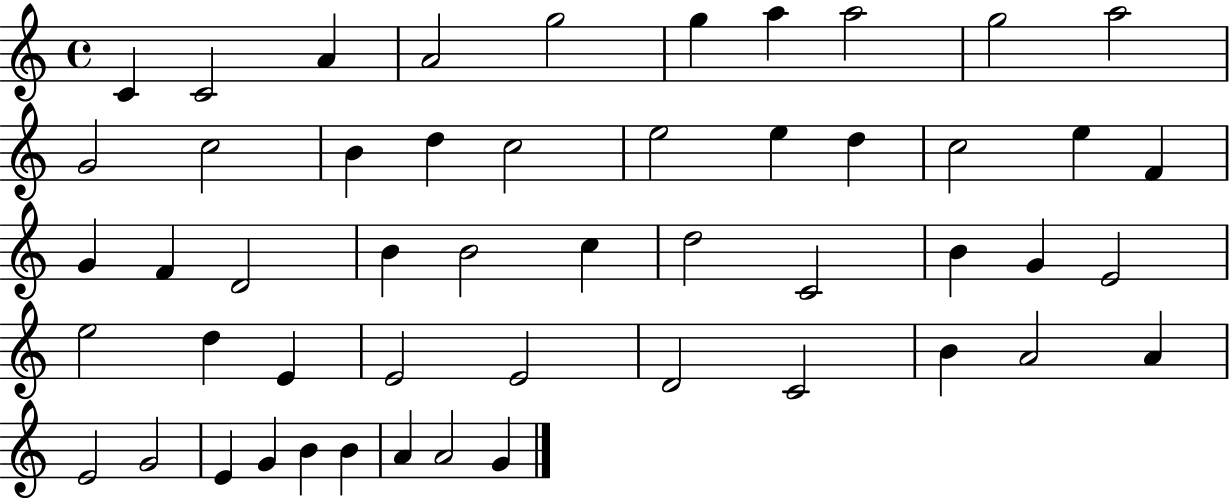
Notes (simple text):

C4/q C4/h A4/q A4/h G5/h G5/q A5/q A5/h G5/h A5/h G4/h C5/h B4/q D5/q C5/h E5/h E5/q D5/q C5/h E5/q F4/q G4/q F4/q D4/h B4/q B4/h C5/q D5/h C4/h B4/q G4/q E4/h E5/h D5/q E4/q E4/h E4/h D4/h C4/h B4/q A4/h A4/q E4/h G4/h E4/q G4/q B4/q B4/q A4/q A4/h G4/q